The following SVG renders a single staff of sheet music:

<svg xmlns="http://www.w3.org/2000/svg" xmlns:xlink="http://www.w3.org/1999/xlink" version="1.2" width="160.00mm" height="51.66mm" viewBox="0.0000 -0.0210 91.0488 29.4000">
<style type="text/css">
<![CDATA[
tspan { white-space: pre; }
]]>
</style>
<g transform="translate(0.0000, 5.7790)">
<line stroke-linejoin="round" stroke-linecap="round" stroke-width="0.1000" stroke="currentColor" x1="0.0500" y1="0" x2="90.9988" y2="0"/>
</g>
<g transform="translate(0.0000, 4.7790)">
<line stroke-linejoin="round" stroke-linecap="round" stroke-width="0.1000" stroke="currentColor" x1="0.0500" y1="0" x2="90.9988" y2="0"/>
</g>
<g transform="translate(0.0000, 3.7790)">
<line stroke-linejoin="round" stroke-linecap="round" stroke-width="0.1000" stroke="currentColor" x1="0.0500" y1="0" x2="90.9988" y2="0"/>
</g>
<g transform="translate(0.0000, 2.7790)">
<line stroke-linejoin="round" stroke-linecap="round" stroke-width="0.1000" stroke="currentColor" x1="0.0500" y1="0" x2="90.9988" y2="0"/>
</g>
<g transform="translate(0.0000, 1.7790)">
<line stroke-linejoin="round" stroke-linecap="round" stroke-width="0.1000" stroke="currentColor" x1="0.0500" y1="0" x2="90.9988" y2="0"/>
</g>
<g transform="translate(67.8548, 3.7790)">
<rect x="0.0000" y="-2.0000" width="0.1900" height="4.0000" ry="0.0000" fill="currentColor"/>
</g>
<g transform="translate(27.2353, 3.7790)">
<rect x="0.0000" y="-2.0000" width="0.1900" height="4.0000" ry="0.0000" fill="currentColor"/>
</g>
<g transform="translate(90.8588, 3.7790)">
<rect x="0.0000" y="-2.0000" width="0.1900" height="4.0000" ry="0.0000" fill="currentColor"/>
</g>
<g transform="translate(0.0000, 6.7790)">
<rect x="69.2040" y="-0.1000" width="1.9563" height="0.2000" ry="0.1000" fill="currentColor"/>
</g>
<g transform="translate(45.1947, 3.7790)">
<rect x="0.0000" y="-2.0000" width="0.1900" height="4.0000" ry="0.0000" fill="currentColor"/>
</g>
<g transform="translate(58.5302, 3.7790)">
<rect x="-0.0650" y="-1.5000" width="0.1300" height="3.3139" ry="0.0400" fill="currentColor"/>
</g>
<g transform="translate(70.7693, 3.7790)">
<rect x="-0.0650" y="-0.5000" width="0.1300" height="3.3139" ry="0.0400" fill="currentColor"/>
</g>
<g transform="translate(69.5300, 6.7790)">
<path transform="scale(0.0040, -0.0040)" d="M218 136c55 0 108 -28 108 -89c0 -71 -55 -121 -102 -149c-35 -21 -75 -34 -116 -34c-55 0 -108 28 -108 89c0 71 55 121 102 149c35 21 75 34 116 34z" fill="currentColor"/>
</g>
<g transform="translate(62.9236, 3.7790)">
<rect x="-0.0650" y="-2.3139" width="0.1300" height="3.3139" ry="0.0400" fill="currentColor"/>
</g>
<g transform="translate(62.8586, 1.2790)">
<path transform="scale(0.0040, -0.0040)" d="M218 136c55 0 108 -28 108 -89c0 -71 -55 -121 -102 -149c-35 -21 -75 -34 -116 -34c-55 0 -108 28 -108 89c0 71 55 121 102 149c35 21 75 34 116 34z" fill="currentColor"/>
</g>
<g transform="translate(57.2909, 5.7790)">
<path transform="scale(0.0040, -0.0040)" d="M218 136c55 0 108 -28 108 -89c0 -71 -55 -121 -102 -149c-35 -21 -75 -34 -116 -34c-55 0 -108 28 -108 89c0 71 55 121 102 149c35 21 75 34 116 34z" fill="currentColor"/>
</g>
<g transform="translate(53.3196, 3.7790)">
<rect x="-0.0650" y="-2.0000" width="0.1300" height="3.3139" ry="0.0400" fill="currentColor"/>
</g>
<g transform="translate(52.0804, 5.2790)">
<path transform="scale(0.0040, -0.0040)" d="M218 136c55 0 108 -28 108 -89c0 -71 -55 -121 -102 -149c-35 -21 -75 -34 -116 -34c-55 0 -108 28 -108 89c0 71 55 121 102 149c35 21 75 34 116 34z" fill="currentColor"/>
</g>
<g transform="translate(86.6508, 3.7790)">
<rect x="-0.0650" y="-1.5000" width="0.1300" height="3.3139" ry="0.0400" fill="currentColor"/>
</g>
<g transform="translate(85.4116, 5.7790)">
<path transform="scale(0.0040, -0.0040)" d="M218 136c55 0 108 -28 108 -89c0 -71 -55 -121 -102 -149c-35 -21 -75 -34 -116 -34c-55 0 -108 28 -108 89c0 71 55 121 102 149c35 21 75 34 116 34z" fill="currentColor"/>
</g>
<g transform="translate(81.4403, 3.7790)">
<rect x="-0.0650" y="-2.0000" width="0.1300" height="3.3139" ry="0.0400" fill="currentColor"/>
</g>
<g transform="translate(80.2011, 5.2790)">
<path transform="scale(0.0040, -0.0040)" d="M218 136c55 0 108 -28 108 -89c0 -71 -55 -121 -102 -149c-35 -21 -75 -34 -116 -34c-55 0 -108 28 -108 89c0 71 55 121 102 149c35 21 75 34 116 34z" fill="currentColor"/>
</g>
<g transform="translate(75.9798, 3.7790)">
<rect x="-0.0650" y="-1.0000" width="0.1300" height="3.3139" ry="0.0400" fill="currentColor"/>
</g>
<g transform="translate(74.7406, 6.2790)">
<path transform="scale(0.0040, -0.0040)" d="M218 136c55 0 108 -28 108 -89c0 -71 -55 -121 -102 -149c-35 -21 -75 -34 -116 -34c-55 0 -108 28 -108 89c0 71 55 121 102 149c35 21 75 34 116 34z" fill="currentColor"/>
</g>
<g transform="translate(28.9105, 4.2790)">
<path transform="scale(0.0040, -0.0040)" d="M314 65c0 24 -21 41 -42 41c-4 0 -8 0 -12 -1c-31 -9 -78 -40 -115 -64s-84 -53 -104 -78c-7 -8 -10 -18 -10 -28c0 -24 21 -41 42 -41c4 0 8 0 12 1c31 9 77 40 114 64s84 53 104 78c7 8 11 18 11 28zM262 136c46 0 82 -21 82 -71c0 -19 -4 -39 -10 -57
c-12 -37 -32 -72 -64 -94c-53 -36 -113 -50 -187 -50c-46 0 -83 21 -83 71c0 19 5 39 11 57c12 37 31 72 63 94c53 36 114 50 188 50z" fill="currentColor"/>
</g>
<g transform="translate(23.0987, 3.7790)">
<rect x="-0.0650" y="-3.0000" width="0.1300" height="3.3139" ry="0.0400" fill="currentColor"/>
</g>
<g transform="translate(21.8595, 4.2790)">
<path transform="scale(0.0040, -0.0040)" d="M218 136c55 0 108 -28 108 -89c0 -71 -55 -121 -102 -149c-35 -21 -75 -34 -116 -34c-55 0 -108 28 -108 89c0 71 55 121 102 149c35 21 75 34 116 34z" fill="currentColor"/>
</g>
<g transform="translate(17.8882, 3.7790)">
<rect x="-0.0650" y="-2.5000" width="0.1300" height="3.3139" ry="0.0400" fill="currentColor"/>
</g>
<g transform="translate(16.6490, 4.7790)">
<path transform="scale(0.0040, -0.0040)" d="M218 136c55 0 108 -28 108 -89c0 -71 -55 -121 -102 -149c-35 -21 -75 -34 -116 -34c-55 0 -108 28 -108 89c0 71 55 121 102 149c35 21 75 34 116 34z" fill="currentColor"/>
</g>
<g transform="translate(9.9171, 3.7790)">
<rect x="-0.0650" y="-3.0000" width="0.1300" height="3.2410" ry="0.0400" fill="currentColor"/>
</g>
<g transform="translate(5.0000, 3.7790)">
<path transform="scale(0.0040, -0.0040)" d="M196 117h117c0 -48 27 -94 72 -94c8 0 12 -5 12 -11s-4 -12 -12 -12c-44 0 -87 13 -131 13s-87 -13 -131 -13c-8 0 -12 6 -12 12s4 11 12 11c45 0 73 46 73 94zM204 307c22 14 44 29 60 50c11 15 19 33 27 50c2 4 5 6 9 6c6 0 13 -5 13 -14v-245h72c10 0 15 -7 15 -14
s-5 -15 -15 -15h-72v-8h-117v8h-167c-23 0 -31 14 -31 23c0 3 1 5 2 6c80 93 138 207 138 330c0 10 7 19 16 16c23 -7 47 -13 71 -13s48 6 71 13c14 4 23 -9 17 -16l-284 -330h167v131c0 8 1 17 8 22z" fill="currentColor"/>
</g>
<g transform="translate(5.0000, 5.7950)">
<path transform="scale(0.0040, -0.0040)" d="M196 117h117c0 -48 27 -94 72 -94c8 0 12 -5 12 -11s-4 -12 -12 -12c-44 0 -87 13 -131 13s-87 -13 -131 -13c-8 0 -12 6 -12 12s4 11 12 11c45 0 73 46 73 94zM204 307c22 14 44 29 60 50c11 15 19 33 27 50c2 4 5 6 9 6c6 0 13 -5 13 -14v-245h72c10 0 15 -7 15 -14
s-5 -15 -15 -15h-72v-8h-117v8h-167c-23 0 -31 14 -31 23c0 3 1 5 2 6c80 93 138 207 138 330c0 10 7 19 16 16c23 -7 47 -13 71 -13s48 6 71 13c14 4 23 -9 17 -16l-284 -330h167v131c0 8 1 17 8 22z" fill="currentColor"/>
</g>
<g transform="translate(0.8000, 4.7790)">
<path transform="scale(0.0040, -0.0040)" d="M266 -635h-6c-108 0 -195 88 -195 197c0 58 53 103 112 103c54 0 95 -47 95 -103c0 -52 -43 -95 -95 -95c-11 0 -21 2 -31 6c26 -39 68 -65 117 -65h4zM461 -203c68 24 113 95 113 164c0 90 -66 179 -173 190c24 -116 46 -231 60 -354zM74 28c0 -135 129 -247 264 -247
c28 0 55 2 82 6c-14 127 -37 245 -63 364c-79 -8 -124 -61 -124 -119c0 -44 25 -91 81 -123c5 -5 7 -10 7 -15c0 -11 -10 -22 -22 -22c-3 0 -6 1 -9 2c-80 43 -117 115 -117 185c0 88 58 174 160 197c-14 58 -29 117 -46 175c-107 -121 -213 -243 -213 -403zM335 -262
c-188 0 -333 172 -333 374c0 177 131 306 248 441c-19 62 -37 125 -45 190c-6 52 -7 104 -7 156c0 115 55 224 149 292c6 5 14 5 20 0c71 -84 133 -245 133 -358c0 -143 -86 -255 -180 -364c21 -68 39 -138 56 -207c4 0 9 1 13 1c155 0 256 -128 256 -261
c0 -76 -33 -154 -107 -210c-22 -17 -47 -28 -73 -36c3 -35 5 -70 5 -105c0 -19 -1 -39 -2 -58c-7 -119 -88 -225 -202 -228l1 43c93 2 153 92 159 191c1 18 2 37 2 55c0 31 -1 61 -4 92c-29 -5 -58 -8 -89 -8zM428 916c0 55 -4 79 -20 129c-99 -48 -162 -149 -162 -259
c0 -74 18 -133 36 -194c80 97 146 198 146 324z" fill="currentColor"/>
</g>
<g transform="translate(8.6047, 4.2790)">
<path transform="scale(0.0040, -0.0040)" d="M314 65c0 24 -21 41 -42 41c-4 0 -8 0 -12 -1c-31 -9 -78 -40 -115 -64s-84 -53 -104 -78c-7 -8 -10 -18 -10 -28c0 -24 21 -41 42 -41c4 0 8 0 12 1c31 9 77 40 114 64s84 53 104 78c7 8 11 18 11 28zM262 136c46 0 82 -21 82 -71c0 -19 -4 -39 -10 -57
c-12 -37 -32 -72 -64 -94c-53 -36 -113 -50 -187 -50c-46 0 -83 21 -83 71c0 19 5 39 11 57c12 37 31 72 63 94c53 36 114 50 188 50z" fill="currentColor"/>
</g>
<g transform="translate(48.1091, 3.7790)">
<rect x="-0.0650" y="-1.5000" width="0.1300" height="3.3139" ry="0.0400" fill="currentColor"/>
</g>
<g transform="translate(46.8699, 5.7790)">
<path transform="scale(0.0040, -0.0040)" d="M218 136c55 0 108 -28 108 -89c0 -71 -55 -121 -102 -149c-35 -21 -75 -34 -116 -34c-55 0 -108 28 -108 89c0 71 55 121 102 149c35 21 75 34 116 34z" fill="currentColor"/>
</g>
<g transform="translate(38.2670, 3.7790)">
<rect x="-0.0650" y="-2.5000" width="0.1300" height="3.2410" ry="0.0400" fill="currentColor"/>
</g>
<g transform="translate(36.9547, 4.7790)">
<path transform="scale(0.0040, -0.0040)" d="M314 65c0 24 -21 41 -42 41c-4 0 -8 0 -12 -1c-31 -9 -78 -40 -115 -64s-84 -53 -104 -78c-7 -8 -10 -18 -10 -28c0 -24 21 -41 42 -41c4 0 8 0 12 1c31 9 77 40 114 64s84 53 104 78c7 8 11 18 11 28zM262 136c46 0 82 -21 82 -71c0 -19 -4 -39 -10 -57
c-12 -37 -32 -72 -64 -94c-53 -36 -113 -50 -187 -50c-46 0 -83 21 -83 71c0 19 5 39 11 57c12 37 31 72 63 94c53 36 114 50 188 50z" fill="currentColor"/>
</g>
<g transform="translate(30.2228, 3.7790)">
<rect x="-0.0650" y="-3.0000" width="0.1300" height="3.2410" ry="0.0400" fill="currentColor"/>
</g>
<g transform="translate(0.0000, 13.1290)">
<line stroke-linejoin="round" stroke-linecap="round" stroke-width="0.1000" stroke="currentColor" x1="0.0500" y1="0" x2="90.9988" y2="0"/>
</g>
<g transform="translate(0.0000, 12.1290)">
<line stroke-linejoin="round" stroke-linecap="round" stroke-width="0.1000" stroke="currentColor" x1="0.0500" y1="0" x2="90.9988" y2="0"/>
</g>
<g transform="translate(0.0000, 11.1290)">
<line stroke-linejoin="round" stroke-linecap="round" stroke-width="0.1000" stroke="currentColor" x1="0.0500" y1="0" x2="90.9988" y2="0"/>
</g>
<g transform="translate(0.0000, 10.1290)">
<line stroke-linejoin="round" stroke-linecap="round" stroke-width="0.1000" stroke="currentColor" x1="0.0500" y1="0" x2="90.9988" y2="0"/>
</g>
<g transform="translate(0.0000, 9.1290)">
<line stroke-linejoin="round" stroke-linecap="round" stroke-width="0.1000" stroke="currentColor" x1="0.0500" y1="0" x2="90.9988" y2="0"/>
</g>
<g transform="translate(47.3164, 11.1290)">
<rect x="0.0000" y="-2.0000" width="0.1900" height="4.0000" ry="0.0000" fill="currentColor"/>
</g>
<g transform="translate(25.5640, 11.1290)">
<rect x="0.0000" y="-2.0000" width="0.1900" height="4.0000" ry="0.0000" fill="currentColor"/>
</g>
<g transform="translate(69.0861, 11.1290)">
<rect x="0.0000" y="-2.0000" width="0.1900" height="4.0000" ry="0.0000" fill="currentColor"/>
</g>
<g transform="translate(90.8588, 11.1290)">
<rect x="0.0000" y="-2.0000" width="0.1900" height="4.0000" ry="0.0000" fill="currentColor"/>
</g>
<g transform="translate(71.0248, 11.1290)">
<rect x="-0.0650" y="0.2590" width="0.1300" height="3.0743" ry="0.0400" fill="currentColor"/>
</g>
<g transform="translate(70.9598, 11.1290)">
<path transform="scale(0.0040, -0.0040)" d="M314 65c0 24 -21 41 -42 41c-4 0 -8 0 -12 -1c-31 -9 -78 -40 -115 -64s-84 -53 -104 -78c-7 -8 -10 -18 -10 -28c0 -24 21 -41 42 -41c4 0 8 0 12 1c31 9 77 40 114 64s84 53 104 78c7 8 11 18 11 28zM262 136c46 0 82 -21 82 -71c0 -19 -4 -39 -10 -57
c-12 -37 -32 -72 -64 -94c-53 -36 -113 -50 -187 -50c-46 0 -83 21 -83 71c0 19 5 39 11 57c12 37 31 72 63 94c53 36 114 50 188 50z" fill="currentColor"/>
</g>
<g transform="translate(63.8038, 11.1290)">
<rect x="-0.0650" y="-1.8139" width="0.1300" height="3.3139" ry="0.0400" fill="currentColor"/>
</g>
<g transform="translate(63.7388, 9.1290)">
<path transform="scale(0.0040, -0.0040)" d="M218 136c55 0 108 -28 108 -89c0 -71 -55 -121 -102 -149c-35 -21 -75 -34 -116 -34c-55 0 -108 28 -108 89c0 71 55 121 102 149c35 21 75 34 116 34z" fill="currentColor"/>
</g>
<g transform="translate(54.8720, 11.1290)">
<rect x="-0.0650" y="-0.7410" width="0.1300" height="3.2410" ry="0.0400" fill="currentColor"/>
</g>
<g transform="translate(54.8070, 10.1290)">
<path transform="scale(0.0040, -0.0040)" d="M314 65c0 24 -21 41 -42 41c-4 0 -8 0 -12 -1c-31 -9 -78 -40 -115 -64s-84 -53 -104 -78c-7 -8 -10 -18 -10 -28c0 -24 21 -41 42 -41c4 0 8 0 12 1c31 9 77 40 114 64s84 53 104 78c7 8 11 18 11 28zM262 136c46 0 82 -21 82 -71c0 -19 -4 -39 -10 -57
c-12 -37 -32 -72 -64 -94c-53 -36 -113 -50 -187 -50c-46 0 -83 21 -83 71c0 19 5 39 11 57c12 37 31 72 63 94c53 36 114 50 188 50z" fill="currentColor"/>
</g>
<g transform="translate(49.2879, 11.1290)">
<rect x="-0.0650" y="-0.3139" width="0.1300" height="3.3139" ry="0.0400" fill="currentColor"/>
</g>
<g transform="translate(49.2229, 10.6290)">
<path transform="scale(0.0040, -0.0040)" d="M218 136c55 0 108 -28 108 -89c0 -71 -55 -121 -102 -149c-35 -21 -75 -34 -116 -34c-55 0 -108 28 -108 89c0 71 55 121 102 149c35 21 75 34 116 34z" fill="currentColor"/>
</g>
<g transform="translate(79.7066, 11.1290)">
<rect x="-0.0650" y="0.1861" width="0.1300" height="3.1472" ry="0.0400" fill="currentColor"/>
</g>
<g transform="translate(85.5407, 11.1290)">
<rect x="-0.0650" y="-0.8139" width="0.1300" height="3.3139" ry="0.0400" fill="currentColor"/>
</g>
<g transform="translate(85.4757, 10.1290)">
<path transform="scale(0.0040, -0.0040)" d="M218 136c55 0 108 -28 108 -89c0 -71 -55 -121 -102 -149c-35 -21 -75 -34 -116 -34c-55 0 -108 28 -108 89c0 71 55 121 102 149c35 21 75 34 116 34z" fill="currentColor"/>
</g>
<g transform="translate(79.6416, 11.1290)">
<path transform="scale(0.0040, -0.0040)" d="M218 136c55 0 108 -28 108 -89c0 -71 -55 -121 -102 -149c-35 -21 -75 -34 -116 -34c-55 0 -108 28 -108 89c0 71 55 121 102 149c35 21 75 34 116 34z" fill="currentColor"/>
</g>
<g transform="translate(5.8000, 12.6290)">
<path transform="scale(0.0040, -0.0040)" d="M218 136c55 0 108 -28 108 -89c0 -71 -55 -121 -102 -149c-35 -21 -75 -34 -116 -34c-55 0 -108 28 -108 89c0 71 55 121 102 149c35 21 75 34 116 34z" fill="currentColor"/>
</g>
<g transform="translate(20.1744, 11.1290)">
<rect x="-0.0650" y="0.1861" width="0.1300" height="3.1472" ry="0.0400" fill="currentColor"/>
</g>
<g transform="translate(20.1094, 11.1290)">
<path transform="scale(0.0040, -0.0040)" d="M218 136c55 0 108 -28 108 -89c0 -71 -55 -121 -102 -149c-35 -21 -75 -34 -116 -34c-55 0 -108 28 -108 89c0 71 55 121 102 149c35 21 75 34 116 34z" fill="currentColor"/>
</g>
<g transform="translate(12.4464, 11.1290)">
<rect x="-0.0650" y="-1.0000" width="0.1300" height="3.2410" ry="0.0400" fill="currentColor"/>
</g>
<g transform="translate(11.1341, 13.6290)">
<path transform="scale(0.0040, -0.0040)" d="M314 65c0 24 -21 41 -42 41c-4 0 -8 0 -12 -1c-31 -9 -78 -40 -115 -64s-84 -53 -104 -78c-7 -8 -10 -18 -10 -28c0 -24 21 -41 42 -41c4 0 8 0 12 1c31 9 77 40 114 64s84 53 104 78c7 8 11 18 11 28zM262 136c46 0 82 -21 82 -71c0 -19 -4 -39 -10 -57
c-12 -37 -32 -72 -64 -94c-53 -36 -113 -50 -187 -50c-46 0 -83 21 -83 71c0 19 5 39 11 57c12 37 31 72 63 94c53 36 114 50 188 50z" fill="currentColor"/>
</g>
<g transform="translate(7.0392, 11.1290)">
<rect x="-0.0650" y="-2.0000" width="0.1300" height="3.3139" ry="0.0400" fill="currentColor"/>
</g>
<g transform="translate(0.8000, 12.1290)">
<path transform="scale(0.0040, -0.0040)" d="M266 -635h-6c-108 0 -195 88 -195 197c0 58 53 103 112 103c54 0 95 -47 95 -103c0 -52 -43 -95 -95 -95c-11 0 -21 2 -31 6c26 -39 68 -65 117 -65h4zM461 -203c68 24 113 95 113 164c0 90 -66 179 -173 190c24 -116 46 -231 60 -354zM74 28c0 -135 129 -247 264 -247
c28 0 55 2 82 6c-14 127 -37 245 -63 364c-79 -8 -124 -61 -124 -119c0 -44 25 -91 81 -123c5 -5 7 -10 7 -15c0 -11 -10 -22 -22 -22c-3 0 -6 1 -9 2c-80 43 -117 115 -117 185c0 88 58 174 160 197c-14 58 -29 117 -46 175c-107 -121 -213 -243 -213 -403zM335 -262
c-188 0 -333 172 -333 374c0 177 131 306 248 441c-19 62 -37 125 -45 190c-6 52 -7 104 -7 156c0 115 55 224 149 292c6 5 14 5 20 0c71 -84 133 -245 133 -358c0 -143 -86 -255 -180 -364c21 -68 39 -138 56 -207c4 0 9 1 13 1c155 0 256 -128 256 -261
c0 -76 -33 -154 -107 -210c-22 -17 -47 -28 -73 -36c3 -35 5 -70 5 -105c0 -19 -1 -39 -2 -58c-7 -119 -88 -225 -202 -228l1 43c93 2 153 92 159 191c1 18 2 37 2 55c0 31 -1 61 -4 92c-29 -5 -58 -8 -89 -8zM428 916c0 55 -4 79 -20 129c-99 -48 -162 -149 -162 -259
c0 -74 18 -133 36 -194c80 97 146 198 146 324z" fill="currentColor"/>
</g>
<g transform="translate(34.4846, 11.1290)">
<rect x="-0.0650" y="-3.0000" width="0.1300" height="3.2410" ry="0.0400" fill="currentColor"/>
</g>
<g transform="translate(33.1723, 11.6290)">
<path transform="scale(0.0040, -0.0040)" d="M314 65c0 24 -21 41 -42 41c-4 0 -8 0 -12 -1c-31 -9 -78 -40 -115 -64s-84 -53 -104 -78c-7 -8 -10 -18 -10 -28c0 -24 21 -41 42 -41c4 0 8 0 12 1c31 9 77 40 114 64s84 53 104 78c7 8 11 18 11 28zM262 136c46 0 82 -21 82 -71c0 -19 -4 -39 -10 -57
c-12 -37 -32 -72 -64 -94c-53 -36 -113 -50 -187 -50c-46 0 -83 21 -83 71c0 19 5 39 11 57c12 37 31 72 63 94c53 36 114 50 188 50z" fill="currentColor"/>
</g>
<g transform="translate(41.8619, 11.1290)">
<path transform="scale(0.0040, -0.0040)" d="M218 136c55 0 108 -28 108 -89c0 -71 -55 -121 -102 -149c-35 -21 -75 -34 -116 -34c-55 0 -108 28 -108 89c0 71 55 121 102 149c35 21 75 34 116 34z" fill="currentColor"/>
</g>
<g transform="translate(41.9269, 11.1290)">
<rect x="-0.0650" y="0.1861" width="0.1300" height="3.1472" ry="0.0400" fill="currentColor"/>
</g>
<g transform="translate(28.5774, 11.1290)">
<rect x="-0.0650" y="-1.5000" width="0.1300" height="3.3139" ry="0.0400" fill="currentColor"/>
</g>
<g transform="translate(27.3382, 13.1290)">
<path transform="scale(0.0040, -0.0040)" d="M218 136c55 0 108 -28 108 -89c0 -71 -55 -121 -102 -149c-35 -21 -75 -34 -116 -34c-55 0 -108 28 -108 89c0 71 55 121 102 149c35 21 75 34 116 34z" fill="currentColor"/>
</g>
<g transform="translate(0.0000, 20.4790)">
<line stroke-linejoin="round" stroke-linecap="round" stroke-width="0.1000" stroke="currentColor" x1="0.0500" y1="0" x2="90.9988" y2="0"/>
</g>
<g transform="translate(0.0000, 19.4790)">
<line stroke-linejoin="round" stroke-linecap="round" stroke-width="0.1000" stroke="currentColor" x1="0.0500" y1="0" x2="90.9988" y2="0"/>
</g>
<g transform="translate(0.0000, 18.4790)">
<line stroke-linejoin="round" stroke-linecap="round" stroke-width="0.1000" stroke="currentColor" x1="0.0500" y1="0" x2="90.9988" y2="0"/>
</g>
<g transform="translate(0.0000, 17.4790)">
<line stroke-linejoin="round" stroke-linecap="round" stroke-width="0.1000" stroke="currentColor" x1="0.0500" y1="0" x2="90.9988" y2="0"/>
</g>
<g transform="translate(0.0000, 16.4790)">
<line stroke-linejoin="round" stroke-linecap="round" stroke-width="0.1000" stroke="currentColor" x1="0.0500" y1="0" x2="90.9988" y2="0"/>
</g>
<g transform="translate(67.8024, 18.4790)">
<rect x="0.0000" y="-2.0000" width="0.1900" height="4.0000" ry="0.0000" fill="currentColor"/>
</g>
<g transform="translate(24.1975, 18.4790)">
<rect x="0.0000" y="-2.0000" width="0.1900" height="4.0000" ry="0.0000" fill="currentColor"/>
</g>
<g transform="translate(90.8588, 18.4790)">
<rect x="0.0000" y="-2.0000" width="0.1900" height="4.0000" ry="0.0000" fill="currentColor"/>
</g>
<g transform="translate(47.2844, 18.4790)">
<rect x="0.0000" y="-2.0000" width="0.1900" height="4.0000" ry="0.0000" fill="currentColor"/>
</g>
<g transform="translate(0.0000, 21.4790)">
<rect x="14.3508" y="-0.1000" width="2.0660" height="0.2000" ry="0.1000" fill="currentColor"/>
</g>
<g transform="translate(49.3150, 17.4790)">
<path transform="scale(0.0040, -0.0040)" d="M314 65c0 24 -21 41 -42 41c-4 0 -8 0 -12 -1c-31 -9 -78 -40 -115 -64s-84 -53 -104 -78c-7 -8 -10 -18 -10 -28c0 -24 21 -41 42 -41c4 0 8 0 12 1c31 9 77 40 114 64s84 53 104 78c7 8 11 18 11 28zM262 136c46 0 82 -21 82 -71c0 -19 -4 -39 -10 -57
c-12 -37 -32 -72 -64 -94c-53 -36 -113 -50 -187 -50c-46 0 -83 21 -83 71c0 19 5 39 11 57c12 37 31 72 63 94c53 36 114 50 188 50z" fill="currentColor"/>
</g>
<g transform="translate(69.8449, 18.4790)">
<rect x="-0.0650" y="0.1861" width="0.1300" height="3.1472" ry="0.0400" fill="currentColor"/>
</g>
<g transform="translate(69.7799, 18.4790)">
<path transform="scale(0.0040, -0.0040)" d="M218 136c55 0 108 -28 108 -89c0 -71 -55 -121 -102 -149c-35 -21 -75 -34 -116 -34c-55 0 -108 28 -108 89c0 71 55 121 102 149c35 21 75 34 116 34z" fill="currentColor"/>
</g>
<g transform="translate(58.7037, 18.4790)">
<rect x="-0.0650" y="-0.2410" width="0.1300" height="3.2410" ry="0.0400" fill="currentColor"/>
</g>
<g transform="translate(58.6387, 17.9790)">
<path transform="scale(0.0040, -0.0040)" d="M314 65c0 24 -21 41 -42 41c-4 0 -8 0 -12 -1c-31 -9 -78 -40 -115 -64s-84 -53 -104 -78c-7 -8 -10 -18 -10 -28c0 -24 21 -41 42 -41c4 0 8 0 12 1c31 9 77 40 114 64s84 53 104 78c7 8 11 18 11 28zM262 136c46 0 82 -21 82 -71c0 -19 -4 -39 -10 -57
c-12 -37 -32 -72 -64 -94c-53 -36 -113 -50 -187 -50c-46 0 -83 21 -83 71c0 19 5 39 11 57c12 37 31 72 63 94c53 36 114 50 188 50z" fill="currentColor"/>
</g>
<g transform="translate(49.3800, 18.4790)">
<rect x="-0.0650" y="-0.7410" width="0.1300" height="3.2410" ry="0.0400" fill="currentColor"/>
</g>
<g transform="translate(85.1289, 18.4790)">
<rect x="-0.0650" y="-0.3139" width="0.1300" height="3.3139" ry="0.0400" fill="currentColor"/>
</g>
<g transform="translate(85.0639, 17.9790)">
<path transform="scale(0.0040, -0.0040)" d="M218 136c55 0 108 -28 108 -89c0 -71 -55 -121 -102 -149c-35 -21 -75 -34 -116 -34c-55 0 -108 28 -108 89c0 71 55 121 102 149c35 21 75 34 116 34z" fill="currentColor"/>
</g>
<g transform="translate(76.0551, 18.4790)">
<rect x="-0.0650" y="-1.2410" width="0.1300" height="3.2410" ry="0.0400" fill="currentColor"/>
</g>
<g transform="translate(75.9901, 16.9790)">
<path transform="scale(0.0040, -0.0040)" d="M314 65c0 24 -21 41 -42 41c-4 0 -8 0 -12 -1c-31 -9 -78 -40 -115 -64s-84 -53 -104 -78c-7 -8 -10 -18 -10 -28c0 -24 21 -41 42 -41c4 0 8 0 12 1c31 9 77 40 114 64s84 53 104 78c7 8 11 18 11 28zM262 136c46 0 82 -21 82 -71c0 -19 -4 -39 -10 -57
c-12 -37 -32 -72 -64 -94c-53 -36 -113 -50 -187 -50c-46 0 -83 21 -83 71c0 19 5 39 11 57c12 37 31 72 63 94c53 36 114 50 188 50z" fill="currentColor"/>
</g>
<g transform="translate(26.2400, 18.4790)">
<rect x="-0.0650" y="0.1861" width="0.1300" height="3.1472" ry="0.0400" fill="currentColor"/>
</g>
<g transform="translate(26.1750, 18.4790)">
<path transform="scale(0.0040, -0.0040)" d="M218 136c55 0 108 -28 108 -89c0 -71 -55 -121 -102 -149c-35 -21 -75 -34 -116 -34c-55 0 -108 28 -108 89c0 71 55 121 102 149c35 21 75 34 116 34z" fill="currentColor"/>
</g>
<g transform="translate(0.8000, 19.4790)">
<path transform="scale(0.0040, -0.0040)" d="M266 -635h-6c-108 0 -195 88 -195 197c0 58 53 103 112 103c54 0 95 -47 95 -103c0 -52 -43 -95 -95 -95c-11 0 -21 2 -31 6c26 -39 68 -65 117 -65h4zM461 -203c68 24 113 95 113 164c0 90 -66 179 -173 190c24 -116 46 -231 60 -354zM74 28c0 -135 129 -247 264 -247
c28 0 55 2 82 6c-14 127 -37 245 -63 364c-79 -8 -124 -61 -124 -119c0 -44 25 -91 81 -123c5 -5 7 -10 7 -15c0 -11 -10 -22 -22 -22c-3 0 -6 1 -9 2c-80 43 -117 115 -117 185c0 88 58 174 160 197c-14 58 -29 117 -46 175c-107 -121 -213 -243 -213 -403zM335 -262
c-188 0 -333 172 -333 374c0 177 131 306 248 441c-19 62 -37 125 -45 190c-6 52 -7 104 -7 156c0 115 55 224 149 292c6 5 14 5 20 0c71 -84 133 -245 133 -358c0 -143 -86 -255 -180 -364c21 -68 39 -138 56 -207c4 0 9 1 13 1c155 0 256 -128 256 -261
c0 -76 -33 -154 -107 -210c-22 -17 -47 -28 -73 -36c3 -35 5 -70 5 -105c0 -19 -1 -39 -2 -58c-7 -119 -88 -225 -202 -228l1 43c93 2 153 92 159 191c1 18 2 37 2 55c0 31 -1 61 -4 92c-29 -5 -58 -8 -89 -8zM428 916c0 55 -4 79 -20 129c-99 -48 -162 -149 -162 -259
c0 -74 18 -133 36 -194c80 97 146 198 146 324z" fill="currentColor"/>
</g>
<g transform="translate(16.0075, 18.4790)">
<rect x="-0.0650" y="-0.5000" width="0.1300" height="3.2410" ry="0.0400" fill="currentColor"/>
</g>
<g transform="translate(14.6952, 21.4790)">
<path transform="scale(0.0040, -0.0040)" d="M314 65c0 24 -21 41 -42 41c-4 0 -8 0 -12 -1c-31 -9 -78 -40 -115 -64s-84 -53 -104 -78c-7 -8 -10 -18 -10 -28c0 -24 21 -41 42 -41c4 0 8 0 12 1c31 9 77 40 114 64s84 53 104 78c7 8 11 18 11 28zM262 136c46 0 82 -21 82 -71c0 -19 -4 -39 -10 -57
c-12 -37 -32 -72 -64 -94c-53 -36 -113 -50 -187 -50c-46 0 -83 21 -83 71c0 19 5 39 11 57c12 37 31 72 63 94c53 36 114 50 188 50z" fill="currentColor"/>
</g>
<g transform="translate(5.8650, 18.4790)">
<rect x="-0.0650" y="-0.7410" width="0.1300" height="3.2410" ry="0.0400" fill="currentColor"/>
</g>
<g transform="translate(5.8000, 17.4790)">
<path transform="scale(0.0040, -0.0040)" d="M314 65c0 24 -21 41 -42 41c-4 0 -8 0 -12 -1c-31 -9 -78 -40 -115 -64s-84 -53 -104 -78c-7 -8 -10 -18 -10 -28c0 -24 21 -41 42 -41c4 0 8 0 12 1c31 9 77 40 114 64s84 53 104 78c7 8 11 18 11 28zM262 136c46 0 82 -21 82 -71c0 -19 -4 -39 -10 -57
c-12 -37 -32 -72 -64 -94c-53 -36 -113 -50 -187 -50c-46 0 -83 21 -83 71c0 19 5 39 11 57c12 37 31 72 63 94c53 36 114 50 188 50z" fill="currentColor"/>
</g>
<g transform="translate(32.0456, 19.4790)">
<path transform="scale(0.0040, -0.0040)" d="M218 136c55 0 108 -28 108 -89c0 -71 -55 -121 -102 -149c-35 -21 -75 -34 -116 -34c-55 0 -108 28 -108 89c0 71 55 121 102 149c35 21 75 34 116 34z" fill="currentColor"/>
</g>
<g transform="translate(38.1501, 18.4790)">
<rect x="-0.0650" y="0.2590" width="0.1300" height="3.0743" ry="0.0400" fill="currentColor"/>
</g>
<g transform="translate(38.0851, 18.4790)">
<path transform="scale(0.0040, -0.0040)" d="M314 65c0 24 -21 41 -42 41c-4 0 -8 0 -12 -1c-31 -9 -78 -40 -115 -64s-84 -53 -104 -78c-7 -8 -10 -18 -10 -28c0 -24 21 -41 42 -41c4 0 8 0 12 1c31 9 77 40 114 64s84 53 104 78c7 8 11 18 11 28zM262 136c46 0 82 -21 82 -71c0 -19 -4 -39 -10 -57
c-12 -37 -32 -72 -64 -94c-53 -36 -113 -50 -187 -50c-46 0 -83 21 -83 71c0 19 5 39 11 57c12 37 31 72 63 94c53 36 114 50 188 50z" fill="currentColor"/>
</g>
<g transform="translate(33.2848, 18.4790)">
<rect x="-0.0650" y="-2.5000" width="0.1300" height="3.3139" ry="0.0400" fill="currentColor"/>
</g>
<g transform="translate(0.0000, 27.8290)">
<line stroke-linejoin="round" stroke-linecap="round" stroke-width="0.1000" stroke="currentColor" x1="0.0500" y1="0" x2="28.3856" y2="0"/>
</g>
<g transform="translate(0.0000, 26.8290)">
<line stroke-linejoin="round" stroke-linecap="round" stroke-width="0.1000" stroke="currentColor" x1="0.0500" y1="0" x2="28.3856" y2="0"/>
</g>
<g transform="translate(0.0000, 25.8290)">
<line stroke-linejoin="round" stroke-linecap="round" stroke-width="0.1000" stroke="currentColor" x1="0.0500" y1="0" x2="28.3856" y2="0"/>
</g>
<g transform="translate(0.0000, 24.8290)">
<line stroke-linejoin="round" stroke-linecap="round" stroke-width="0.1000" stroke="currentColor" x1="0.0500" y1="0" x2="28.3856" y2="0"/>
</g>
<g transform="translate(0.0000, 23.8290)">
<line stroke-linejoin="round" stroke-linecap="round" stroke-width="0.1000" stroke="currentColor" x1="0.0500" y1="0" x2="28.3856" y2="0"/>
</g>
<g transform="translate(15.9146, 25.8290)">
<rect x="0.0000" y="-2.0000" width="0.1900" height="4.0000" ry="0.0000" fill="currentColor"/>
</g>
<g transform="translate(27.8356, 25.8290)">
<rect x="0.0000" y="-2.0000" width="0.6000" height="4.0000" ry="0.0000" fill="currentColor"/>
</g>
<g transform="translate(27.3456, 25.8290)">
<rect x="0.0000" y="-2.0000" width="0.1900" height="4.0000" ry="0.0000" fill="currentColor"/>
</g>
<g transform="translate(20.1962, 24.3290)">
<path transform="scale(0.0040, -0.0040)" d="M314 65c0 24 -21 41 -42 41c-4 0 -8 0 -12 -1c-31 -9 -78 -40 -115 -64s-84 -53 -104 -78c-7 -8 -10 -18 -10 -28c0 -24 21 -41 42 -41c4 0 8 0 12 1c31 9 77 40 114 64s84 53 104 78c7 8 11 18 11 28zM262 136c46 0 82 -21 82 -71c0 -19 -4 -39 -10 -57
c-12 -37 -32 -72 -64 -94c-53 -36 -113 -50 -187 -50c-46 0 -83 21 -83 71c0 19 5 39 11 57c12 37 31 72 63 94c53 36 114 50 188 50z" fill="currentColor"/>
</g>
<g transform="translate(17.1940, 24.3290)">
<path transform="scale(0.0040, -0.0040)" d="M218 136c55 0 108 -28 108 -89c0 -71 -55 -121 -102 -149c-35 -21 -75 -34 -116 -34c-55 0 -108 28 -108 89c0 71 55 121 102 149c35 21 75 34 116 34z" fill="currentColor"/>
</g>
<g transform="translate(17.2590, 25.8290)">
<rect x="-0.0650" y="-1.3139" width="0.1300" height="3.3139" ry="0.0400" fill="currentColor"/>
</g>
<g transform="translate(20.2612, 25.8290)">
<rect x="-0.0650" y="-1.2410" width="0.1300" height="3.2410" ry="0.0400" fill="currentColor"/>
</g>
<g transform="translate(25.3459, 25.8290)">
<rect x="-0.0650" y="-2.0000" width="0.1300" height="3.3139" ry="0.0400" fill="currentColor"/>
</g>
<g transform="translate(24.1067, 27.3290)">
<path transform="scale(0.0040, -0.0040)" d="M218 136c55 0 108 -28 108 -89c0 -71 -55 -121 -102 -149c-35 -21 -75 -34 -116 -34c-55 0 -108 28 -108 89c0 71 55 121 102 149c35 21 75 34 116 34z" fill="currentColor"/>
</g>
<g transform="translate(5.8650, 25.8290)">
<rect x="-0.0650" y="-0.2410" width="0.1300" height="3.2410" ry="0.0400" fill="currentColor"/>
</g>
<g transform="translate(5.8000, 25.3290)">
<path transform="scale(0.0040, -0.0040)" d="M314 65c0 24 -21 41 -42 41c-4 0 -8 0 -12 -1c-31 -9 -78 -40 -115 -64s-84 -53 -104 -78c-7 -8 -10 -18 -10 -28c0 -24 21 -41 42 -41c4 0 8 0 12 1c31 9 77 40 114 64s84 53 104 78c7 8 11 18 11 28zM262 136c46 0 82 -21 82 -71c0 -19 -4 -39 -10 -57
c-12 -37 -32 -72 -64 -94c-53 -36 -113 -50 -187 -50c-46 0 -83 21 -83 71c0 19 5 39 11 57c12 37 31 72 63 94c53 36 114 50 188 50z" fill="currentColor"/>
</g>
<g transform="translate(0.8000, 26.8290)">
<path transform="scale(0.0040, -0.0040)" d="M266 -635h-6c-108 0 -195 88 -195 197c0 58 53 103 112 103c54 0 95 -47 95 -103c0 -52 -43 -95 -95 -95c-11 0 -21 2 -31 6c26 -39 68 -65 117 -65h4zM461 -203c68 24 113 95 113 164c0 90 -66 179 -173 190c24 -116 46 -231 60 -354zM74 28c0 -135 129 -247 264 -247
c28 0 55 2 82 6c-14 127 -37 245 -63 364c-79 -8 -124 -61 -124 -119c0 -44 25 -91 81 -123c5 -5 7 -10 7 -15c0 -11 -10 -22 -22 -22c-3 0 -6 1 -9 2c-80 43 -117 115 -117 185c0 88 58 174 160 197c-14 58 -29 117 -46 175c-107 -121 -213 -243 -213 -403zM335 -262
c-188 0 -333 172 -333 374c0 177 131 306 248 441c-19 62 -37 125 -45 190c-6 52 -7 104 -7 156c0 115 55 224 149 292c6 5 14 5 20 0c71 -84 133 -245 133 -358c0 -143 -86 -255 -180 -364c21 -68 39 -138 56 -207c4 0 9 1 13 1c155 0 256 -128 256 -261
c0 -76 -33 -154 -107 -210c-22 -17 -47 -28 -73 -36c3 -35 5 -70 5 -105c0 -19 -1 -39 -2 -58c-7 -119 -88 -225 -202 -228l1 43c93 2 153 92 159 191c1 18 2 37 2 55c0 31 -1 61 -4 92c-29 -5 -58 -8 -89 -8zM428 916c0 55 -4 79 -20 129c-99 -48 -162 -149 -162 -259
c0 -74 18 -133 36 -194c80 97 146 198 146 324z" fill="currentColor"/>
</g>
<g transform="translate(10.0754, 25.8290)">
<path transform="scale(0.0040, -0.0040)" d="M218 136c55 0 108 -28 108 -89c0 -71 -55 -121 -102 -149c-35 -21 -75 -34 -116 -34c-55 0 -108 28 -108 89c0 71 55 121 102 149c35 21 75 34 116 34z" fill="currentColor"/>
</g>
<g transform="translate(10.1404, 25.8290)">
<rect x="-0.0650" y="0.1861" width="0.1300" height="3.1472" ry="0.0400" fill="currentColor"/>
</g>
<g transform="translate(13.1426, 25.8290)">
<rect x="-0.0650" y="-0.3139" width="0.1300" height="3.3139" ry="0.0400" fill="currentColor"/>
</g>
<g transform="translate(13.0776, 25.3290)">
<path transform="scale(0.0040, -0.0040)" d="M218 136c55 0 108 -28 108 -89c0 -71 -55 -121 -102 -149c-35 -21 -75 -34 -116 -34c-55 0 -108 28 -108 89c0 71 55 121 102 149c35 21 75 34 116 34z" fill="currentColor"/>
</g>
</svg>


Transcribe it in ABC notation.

X:1
T:
M:4/4
L:1/8
K:C
A4 G2 A2 | A4 G4 | E2 F2 E2 g2 | C2 D2 F2 E2 |
F2 D4 B2 | E2 A4 B2 | c2 d4 f2 | B4 B2 d2 |
d4 C4 | B2 G2 B4 | d4 c4 | B2 e4 c2 |
c4 B2 c2 | e2 e4 F2 |]